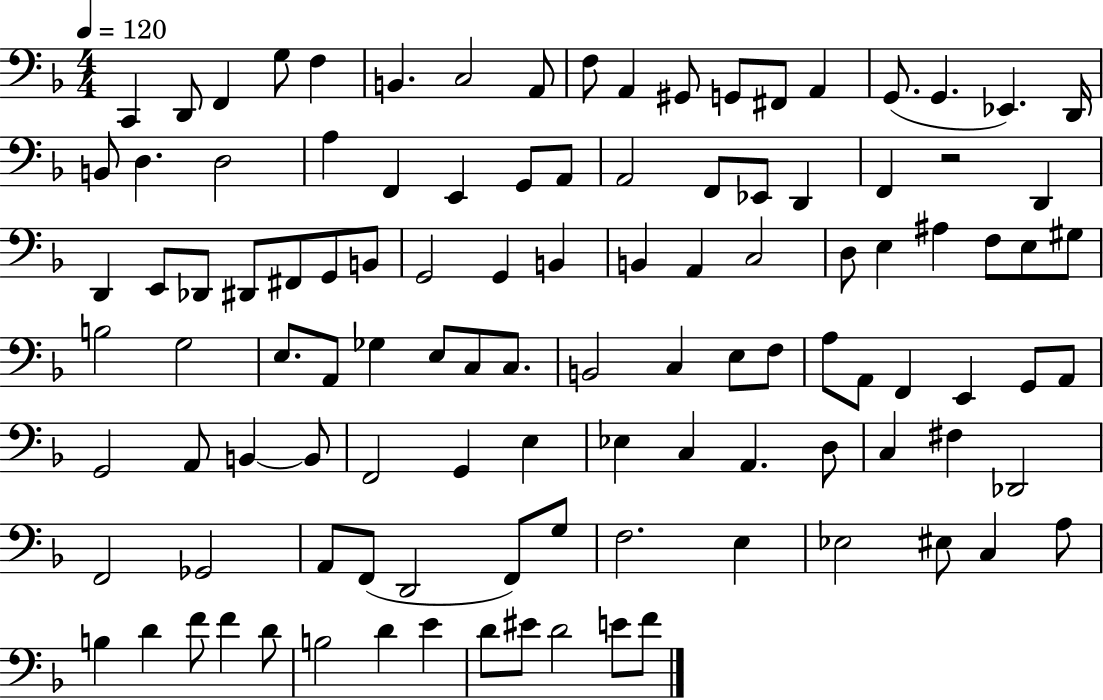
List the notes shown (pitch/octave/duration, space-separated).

C2/q D2/e F2/q G3/e F3/q B2/q. C3/h A2/e F3/e A2/q G#2/e G2/e F#2/e A2/q G2/e. G2/q. Eb2/q. D2/s B2/e D3/q. D3/h A3/q F2/q E2/q G2/e A2/e A2/h F2/e Eb2/e D2/q F2/q R/h D2/q D2/q E2/e Db2/e D#2/e F#2/e G2/e B2/e G2/h G2/q B2/q B2/q A2/q C3/h D3/e E3/q A#3/q F3/e E3/e G#3/e B3/h G3/h E3/e. A2/e Gb3/q E3/e C3/e C3/e. B2/h C3/q E3/e F3/e A3/e A2/e F2/q E2/q G2/e A2/e G2/h A2/e B2/q B2/e F2/h G2/q E3/q Eb3/q C3/q A2/q. D3/e C3/q F#3/q Db2/h F2/h Gb2/h A2/e F2/e D2/h F2/e G3/e F3/h. E3/q Eb3/h E#3/e C3/q A3/e B3/q D4/q F4/e F4/q D4/e B3/h D4/q E4/q D4/e E#4/e D4/h E4/e F4/e